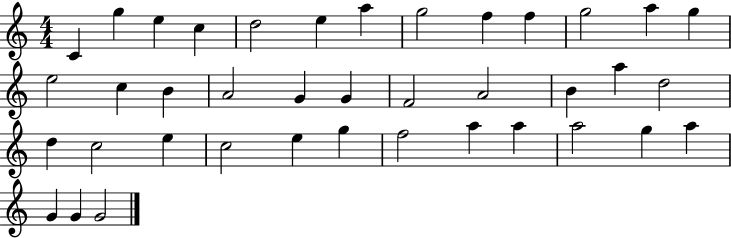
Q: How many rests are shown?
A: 0